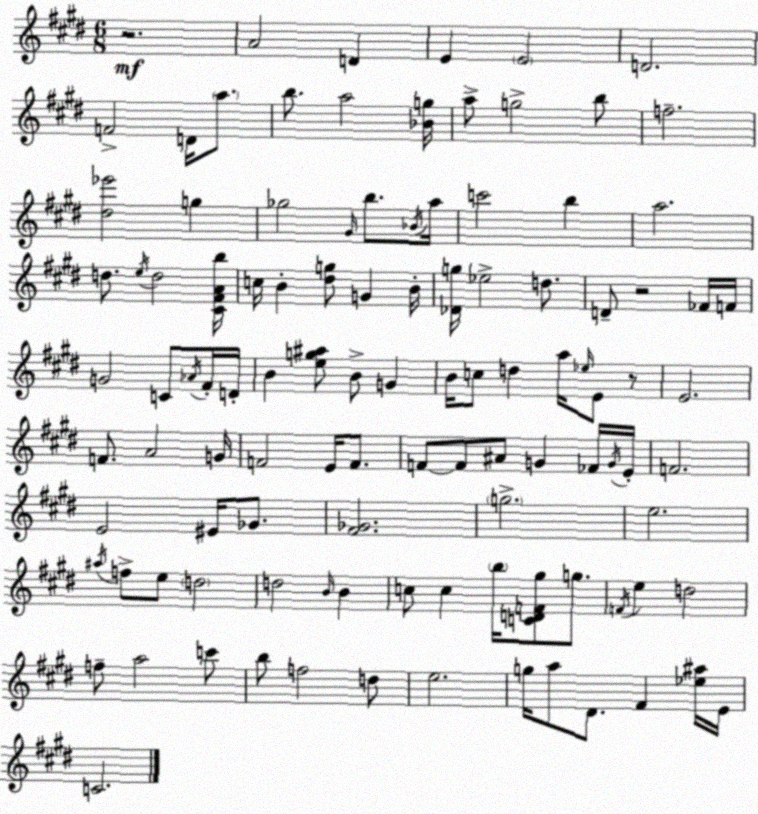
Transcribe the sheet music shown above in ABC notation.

X:1
T:
M:6/8
L:1/8
K:E
!mf!z6 | A4 =D2 | E2 E4 | =D6 |
!accent!=F4 =D/2 a3/2 | b3/2 a4 [_B=g]/2 | !accent!a !accent!=g4 b | !tenuto!=f6 |
[d_e']4 =g2 | _g4 {^G/2} b3/2 {/_B/2} a/2 | =c'4 b2 | a6 |
=d3/2 {/e/2} =d4 [CFAb]/2 | =c/2 .B2 [d=g] =G2 .B/2 | [_D=g]/2 !accent!_e4 =d3/2 | !tenuto!=D z4 _F/2 =F/2 |
=G4 =C {/_A/2} .F/2 .=D/2 | B2 [e=g^a] !accent!B =G2 | B/2 =c =d2 a/2 {_e/2} =E z | E6 |
=F3/2 A4 =G/2 | =F4 E/2 =F3/2 | =F- =F ^A =G2 _F/2 {/=G/2} .E/2 | =F6 |
E4 ^E/2 _G3/2 | [F_G]6 | !accent!=g6 | e6 |
{/^a/2} !accent!=f e =d4 | =d4 {B/2} B2 | =c =c2 b/2 [=C=D=Fg] =g3/2 | {/=F/2} e2 =d4 |
!tenuto!=f a4 =c' | b =f4 =d | e6 | =g/2 a D3/2 F2 [_e^a]/2 =E/2 |
=C6 |]